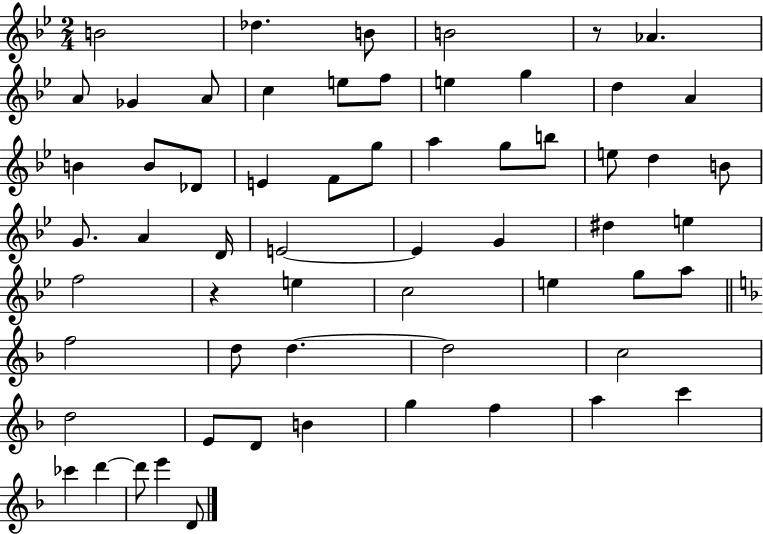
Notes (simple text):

B4/h Db5/q. B4/e B4/h R/e Ab4/q. A4/e Gb4/q A4/e C5/q E5/e F5/e E5/q G5/q D5/q A4/q B4/q B4/e Db4/e E4/q F4/e G5/e A5/q G5/e B5/e E5/e D5/q B4/e G4/e. A4/q D4/s E4/h E4/q G4/q D#5/q E5/q F5/h R/q E5/q C5/h E5/q G5/e A5/e F5/h D5/e D5/q. D5/h C5/h D5/h E4/e D4/e B4/q G5/q F5/q A5/q C6/q Cb6/q D6/q D6/e E6/q D4/e